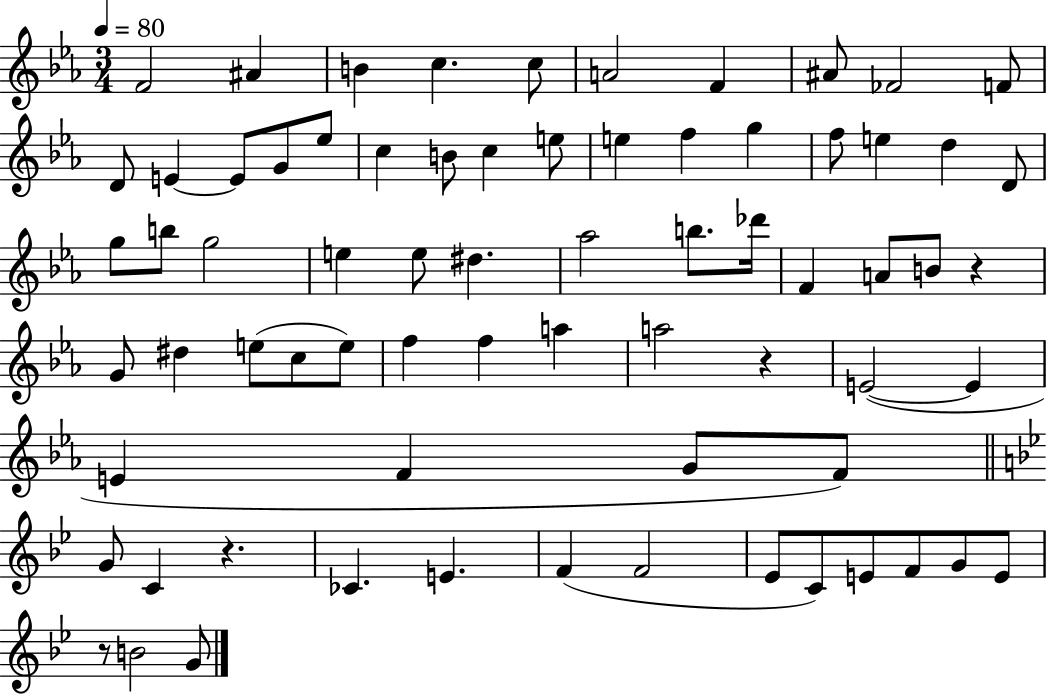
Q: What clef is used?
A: treble